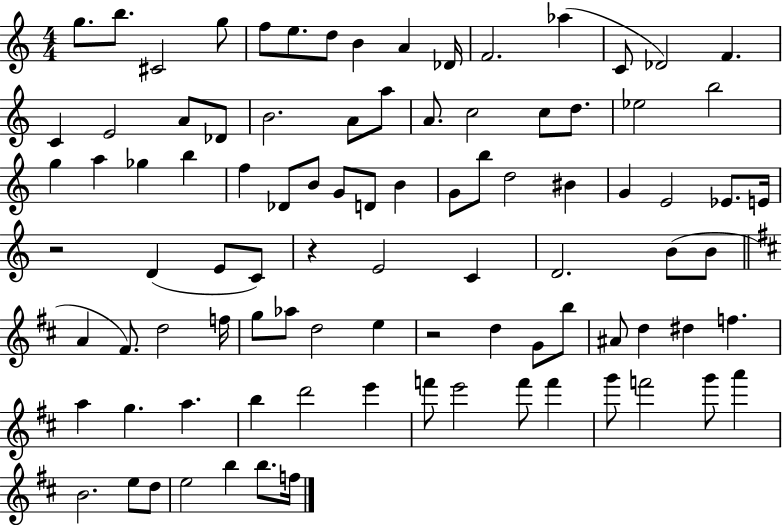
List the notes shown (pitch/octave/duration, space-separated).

G5/e. B5/e. C#4/h G5/e F5/e E5/e. D5/e B4/q A4/q Db4/s F4/h. Ab5/q C4/e Db4/h F4/q. C4/q E4/h A4/e Db4/e B4/h. A4/e A5/e A4/e. C5/h C5/e D5/e. Eb5/h B5/h G5/q A5/q Gb5/q B5/q F5/q Db4/e B4/e G4/e D4/e B4/q G4/e B5/e D5/h B#4/q G4/q E4/h Eb4/e. E4/s R/h D4/q E4/e C4/e R/q E4/h C4/q D4/h. B4/e B4/e A4/q F#4/e. D5/h F5/s G5/e Ab5/e D5/h E5/q R/h D5/q G4/e B5/e A#4/e D5/q D#5/q F5/q. A5/q G5/q. A5/q. B5/q D6/h E6/q F6/e E6/h F6/e F6/q G6/e F6/h G6/e A6/q B4/h. E5/e D5/e E5/h B5/q B5/e. F5/s